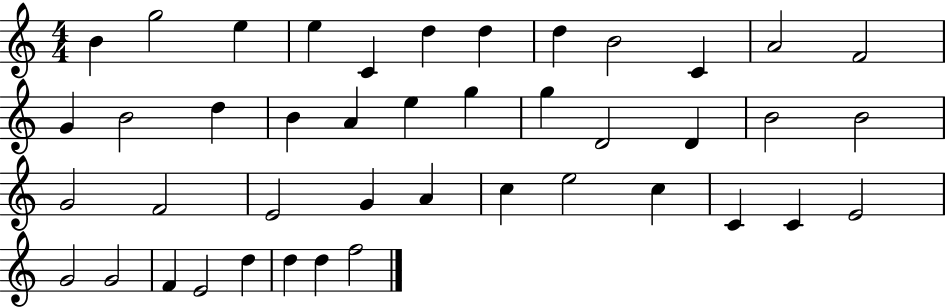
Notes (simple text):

B4/q G5/h E5/q E5/q C4/q D5/q D5/q D5/q B4/h C4/q A4/h F4/h G4/q B4/h D5/q B4/q A4/q E5/q G5/q G5/q D4/h D4/q B4/h B4/h G4/h F4/h E4/h G4/q A4/q C5/q E5/h C5/q C4/q C4/q E4/h G4/h G4/h F4/q E4/h D5/q D5/q D5/q F5/h